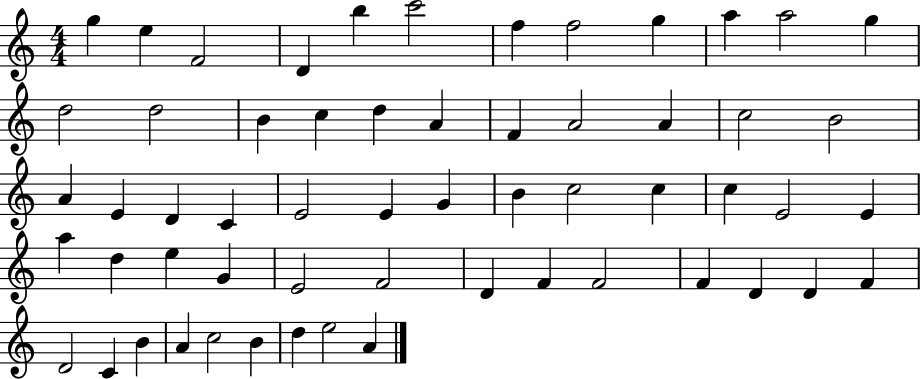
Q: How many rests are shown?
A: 0